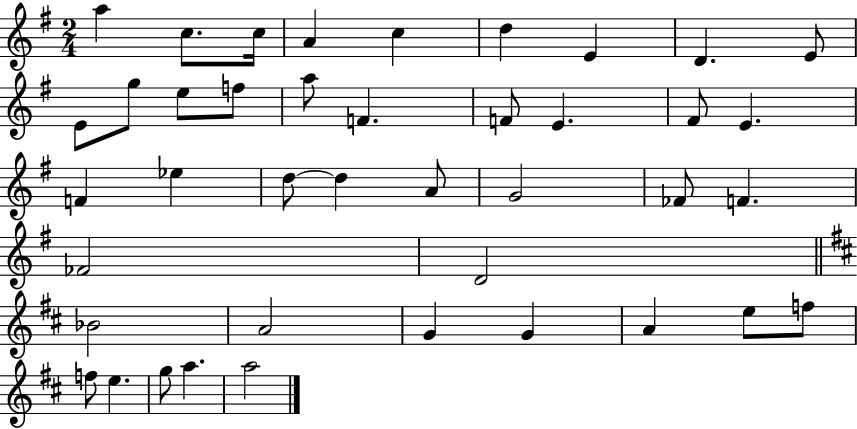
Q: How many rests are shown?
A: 0